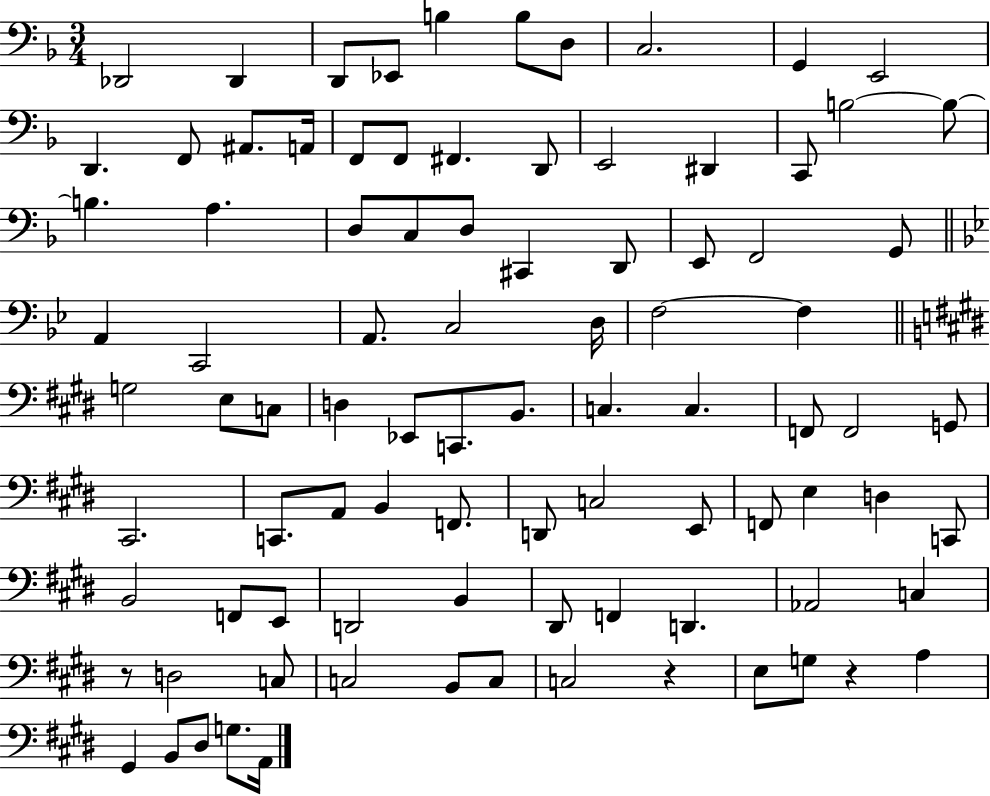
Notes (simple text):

Db2/h Db2/q D2/e Eb2/e B3/q B3/e D3/e C3/h. G2/q E2/h D2/q. F2/e A#2/e. A2/s F2/e F2/e F#2/q. D2/e E2/h D#2/q C2/e B3/h B3/e B3/q. A3/q. D3/e C3/e D3/e C#2/q D2/e E2/e F2/h G2/e A2/q C2/h A2/e. C3/h D3/s F3/h F3/q G3/h E3/e C3/e D3/q Eb2/e C2/e. B2/e. C3/q. C3/q. F2/e F2/h G2/e C#2/h. C2/e. A2/e B2/q F2/e. D2/e C3/h E2/e F2/e E3/q D3/q C2/e B2/h F2/e E2/e D2/h B2/q D#2/e F2/q D2/q. Ab2/h C3/q R/e D3/h C3/e C3/h B2/e C3/e C3/h R/q E3/e G3/e R/q A3/q G#2/q B2/e D#3/e G3/e. A2/s